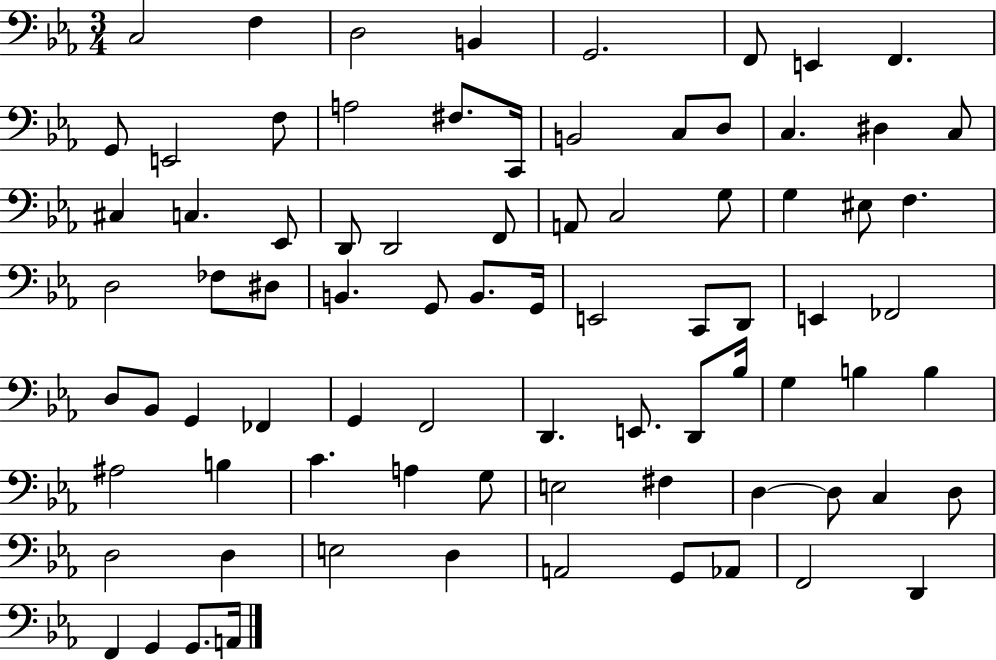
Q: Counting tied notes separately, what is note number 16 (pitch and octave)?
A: C3